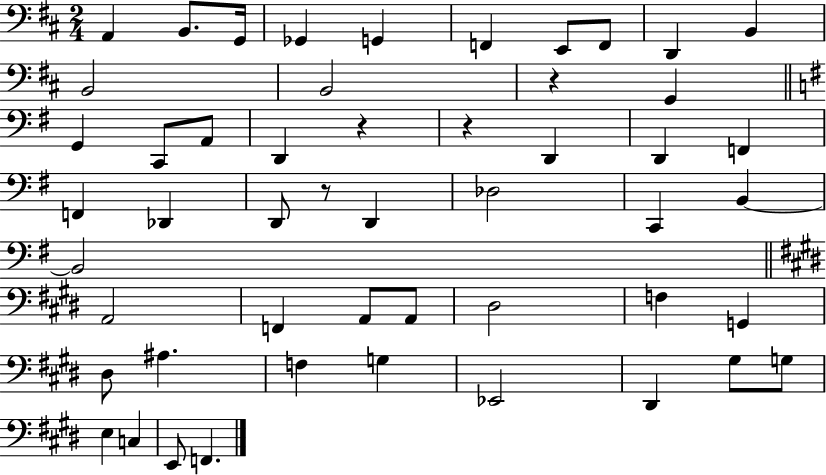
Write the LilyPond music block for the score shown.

{
  \clef bass
  \numericTimeSignature
  \time 2/4
  \key d \major
  a,4 b,8. g,16 | ges,4 g,4 | f,4 e,8 f,8 | d,4 b,4 | \break b,2 | b,2 | r4 g,4 | \bar "||" \break \key g \major g,4 c,8 a,8 | d,4 r4 | r4 d,4 | d,4 f,4 | \break f,4 des,4 | d,8 r8 d,4 | des2 | c,4 b,4~ | \break b,2 | \bar "||" \break \key e \major a,2 | f,4 a,8 a,8 | dis2 | f4 g,4 | \break dis8 ais4. | f4 g4 | ees,2 | dis,4 gis8 g8 | \break e4 c4 | e,8 f,4. | \bar "|."
}